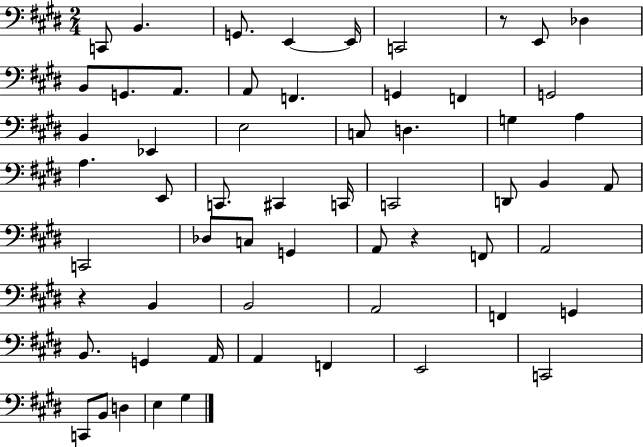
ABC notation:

X:1
T:
M:2/4
L:1/8
K:E clef=bass
=C,, B,,3 | =G,,3/2 E,,2- E,,/2 | =C,,4 | z E,, _D,2 |
B,, =G,,3/2 A,,3/2 | A,, =F,,3 | =G,,2 =F,,2 | =G,,4 |
B,,2 _E,,2 | E,4 | =C, =D,3 | =G,2 A,2 |
A,3 E,, | =C,,3/2 ^C,,2 =C,,/2 | =C,,4 | =D,, B,,2 A,, |
=C,,4 | _D, =C, =G,,2 | A,, z2 =F,, | A,,4 |
z2 B,,2 | B,,4 | A,,4 | =F,,2 =G,,2 |
B,,3/2 =G,,2 A,,/2 | A,,2 =F,,2 | E,,4 | =C,,4 |
=C,, B,, =D,2 | E,2 G,2 |]